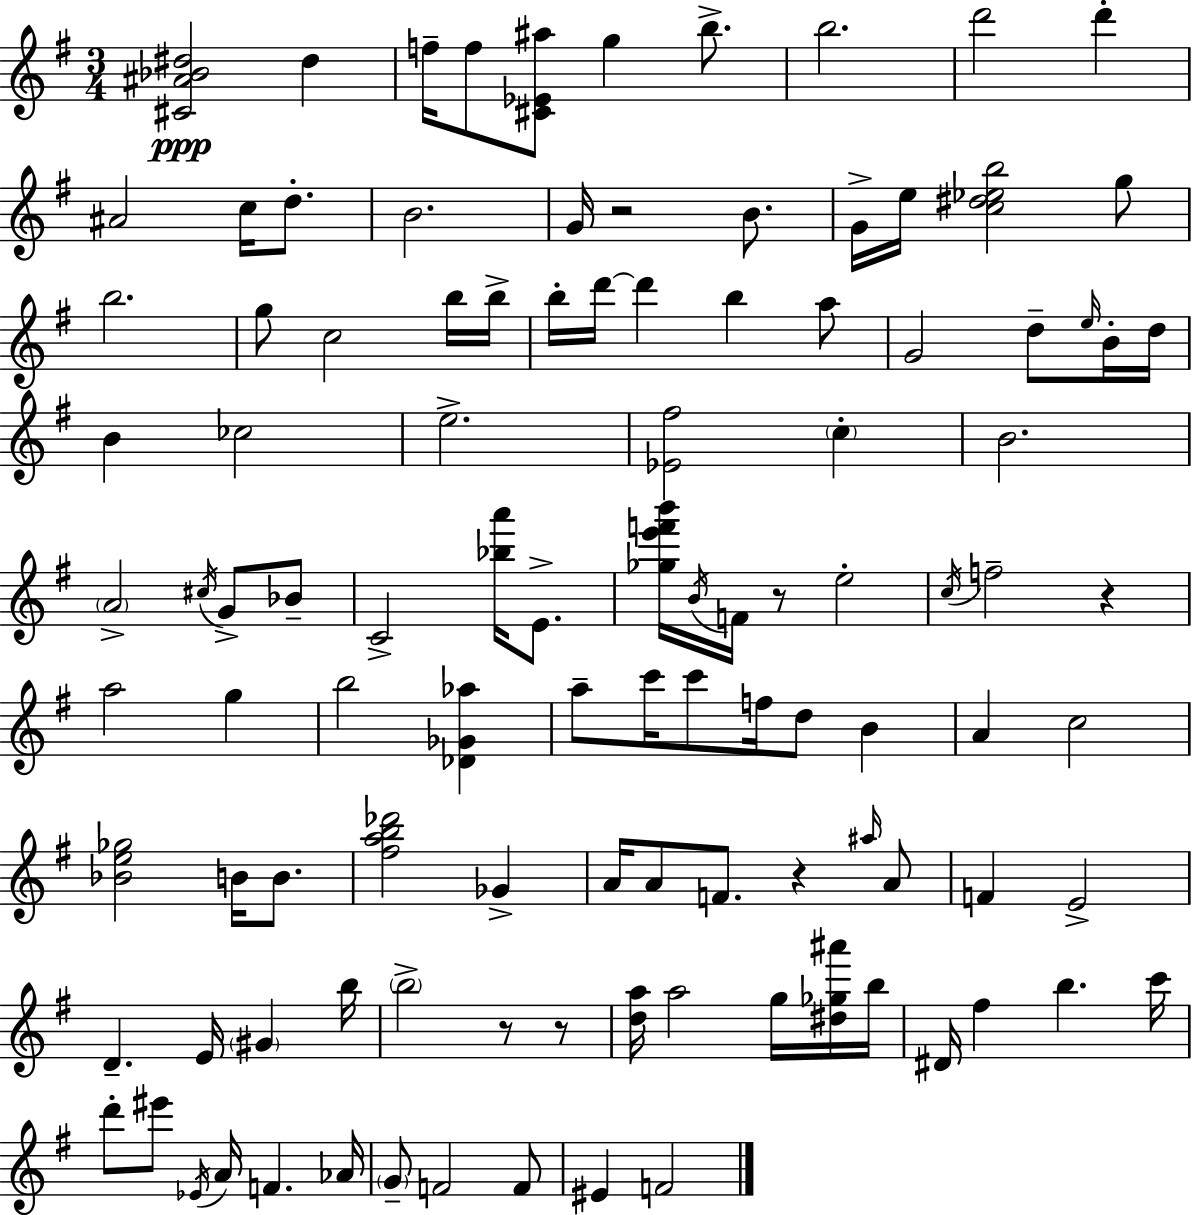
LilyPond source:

{
  \clef treble
  \numericTimeSignature
  \time 3/4
  \key e \minor
  <cis' ais' bes' dis''>2\ppp dis''4 | f''16-- f''8 <cis' ees' ais''>8 g''4 b''8.-> | b''2. | d'''2 d'''4-. | \break ais'2 c''16 d''8.-. | b'2. | g'16 r2 b'8. | g'16-> e''16 <c'' dis'' ees'' b''>2 g''8 | \break b''2. | g''8 c''2 b''16 b''16-> | b''16-. d'''16~ d'''4 b''4 a''8 | g'2 d''8-- \grace { e''16 } b'16-. d''16 | \break b'4 ces''2 | e''2.-> | <ees' fis''>2 \parenthesize c''4-. | b'2. | \break \parenthesize a'2-> \acciaccatura { cis''16 } g'8-> bes'8-- | c'2-> <bes'' a'''>16 e'8.-> | <ges'' e''' f''' b'''>16 \acciaccatura { b'16 } f'16 r8 e''2-. | \acciaccatura { c''16 } f''2-- r4 | \break a''2 g''4 | b''2 <des' ges' aes''>4 | a''8-- c'''16 c'''8 f''16 d''8 b'4 | a'4 c''2 | \break <bes' e'' ges''>2 b'16 b'8. | <fis'' a'' b'' des'''>2 ges'4-> | a'16 a'8 f'8. r4 \grace { ais''16 } a'8 | f'4 e'2-> | \break d'4.-- e'16 \parenthesize gis'4 b''16 | \parenthesize b''2-> r8 r8 | <d'' a''>16 a''2 g''16 <dis'' ges'' ais'''>16 b''16 | dis'16 fis''4 b''4. c'''16 | \break d'''8-. eis'''8 \acciaccatura { ees'16 } a'16 f'4. aes'16 | \parenthesize g'8-- f'2 f'8 | eis'4 f'2 | \bar "|."
}